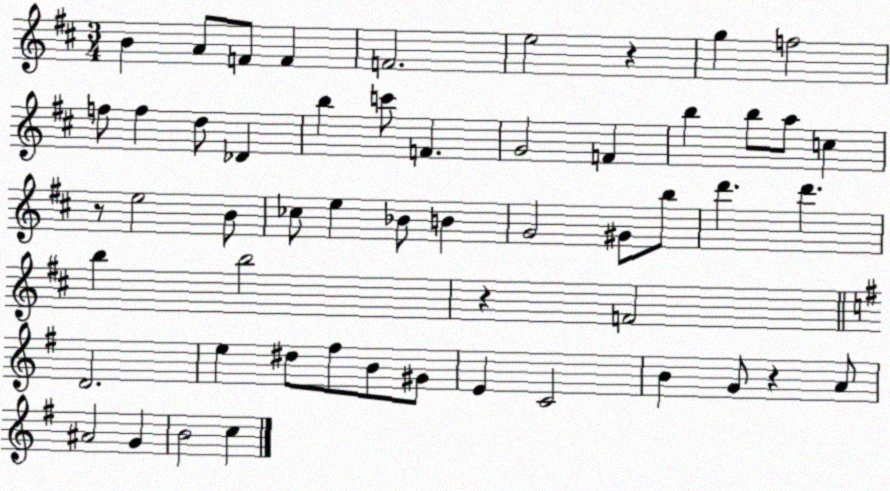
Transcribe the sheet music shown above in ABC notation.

X:1
T:
M:3/4
L:1/8
K:D
B2 A =F =F2 | =F6 | e4 z2 | g2 =f4 |
=f =f2 d _D2 | b2 =c' =F3 | G4 =F2 | b2 b a =c2 |
z e4 B | _c e2 _B =B2 | G4 ^G b | d'3 d'3 |
b2 b4 | z2 =F4 ||
K:G
D6 | e2 ^d f B ^G | E2 C4 | B2 G z2 A |
^A4 G2 | B4 c2 |]